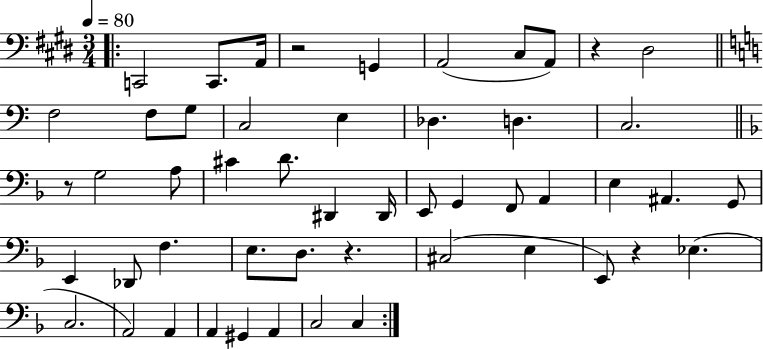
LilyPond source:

{
  \clef bass
  \numericTimeSignature
  \time 3/4
  \key e \major
  \tempo 4 = 80
  \repeat volta 2 { \bar ".|:" c,2 c,8. a,16 | r2 g,4 | a,2( cis8 a,8) | r4 dis2 | \break \bar "||" \break \key c \major f2 f8 g8 | c2 e4 | des4. d4. | c2. | \break \bar "||" \break \key d \minor r8 g2 a8 | cis'4 d'8. dis,4 dis,16 | e,8 g,4 f,8 a,4 | e4 ais,4. g,8 | \break e,4 des,8 f4. | e8. d8. r4. | cis2( e4 | e,8) r4 ees4.( | \break c2. | a,2) a,4 | a,4 gis,4 a,4 | c2 c4 | \break }
}